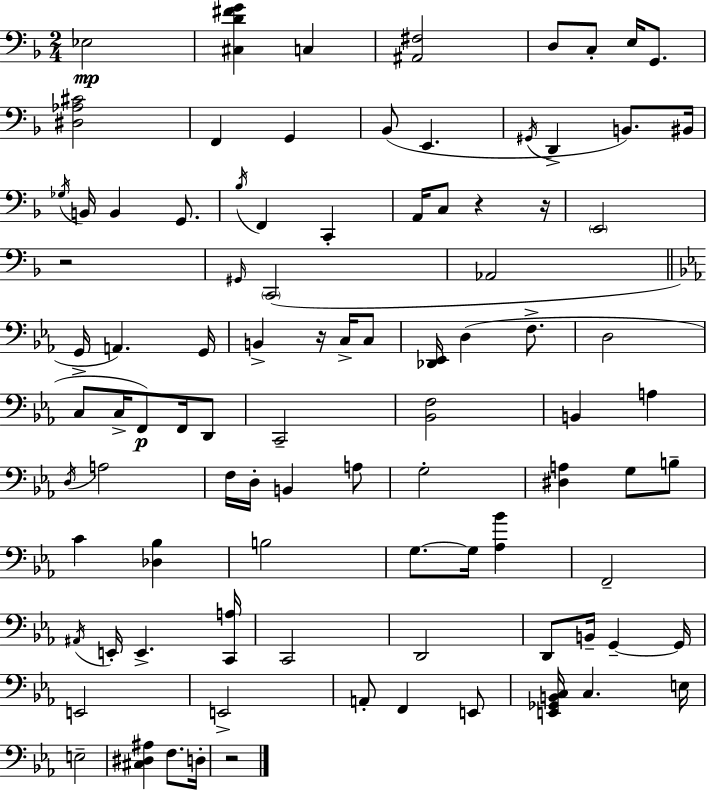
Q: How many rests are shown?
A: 5